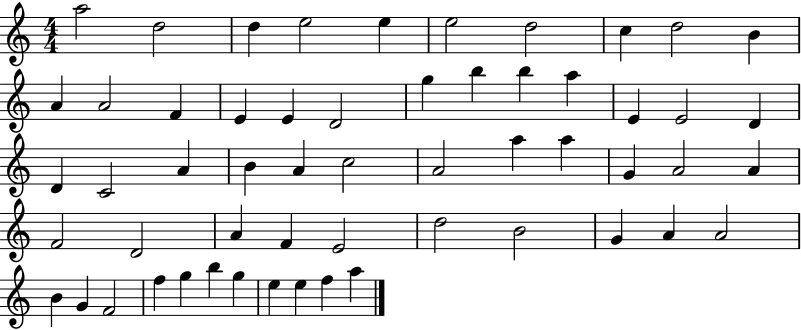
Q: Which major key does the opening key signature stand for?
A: C major